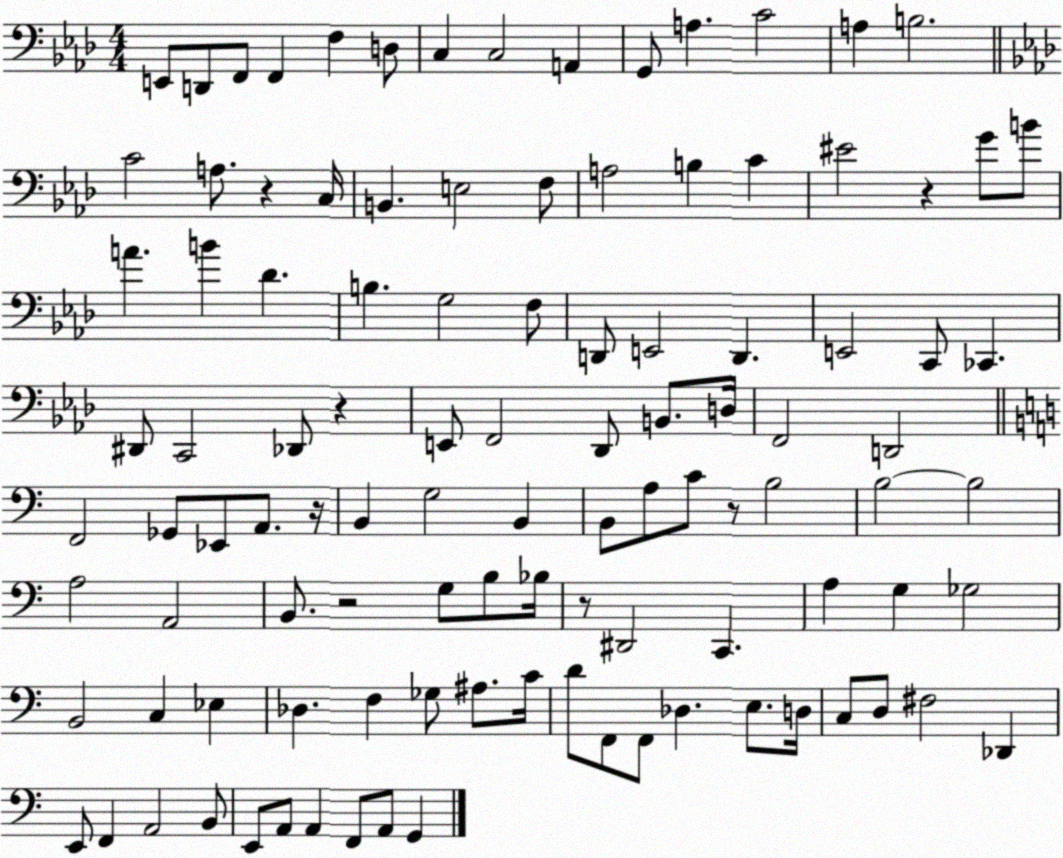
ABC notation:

X:1
T:
M:4/4
L:1/8
K:Ab clef=bass
=E,, =D,, F,, F,,2 F,2 =D, | C,2 C,4 =A,,2 | G,, =A,3 C4 | =A,2 =B,6 ||
K:Fm clef=bass
C4 =A,3/2 z2 C,/2 | =B,,3 =E,4 F, | =A,4 =B,2 C2 | ^E4 z2 G =B |
=A3 =B2 D3 | =B,3 G,4 F, | =D,, =E,,4 =D,,3 | =E,,4 C,, _C,,3 |
^D,, C,,4 _D,, z2 | =E,, F,,4 D,, =B,,3/2 =D,/2 | F,,4 =D,,4 ||
K:C clef=bass
F,,4 _G,, _E,, A,,3/2 z/2 | B,,2 G,4 B,,2 | B,, A, C z B,4 | B,4- B,4 |
A,4 A,,4 | B,,3/2 z4 G, B, _B,/2 | z ^D,,4 C,,3 | A,2 G,2 _G,4 |
B,,4 C,2 _E,2 | _D,3 F,2 _G, ^A,3/2 C/2 | D F,, F,, _D,3 E,3/2 =D,/2 | C, D, ^F,4 _D,,2 |
E,, F,,2 A,,4 B,, | E,, A,, A,,2 F,, A,, G,,2 |]